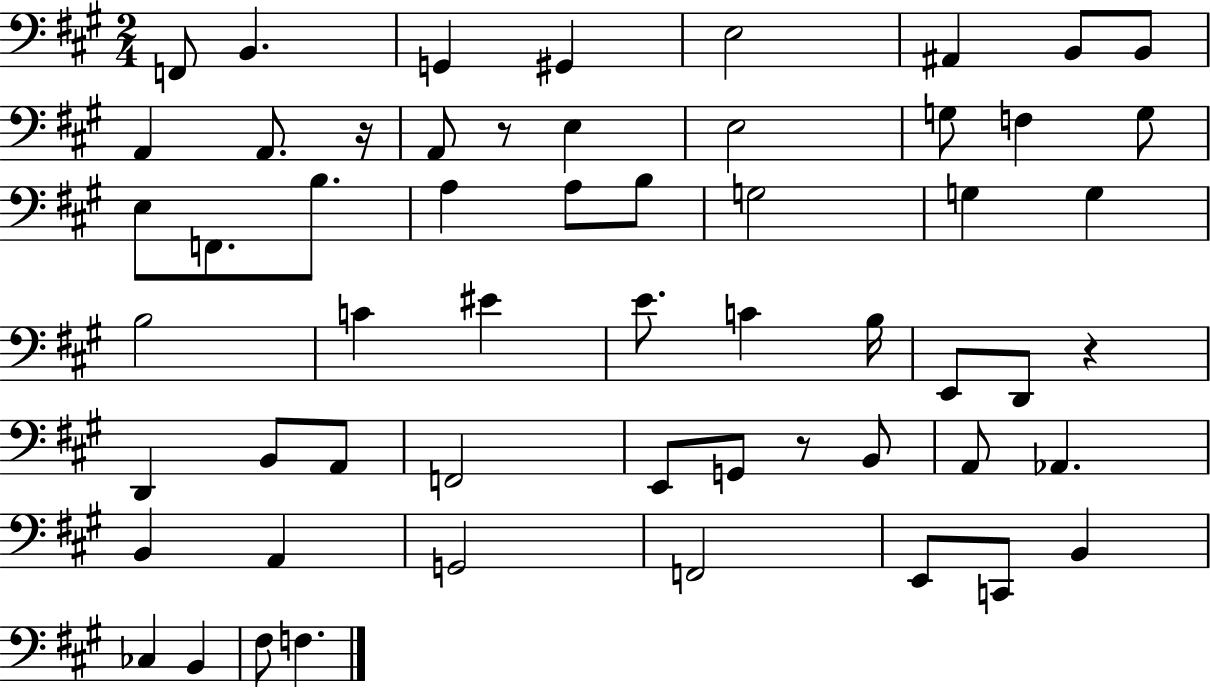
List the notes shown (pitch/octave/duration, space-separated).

F2/e B2/q. G2/q G#2/q E3/h A#2/q B2/e B2/e A2/q A2/e. R/s A2/e R/e E3/q E3/h G3/e F3/q G3/e E3/e F2/e. B3/e. A3/q A3/e B3/e G3/h G3/q G3/q B3/h C4/q E#4/q E4/e. C4/q B3/s E2/e D2/e R/q D2/q B2/e A2/e F2/h E2/e G2/e R/e B2/e A2/e Ab2/q. B2/q A2/q G2/h F2/h E2/e C2/e B2/q Cb3/q B2/q F#3/e F3/q.